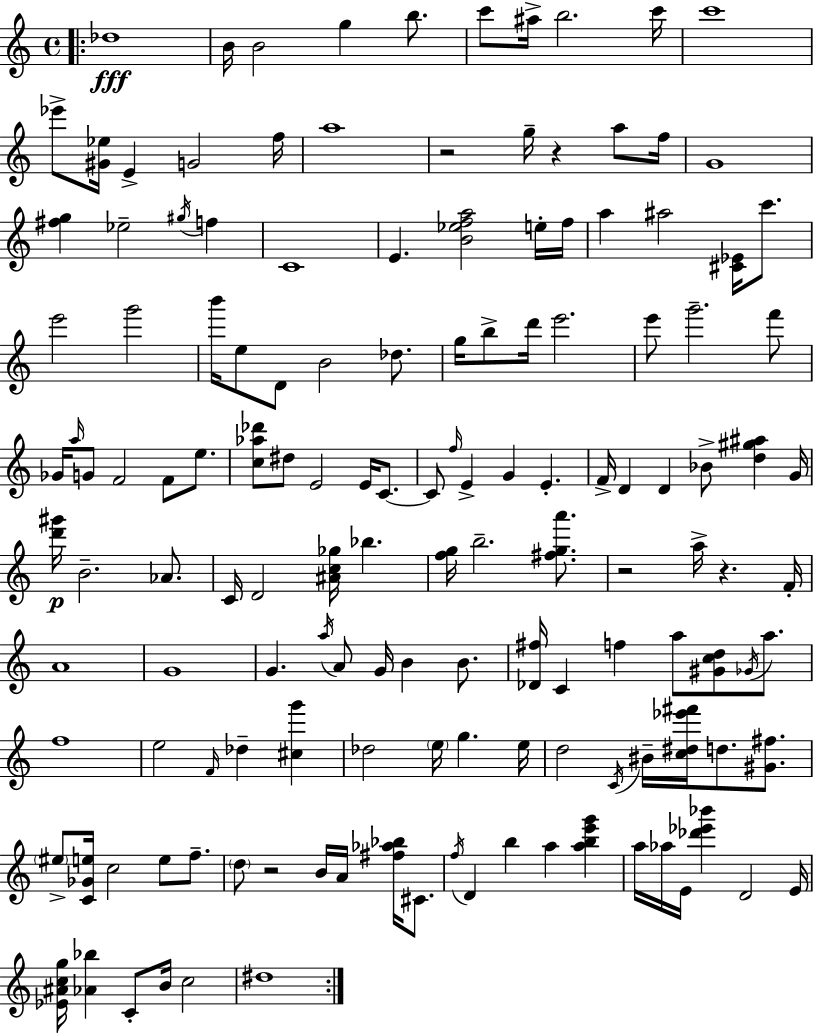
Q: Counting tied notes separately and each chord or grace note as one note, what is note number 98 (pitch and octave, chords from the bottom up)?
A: E5